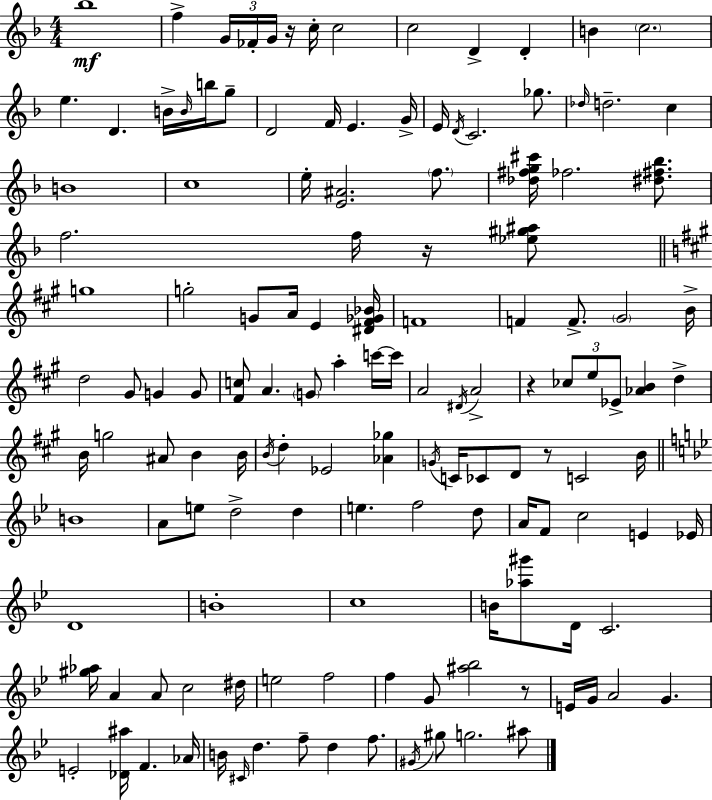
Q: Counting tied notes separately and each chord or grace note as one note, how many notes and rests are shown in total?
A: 137